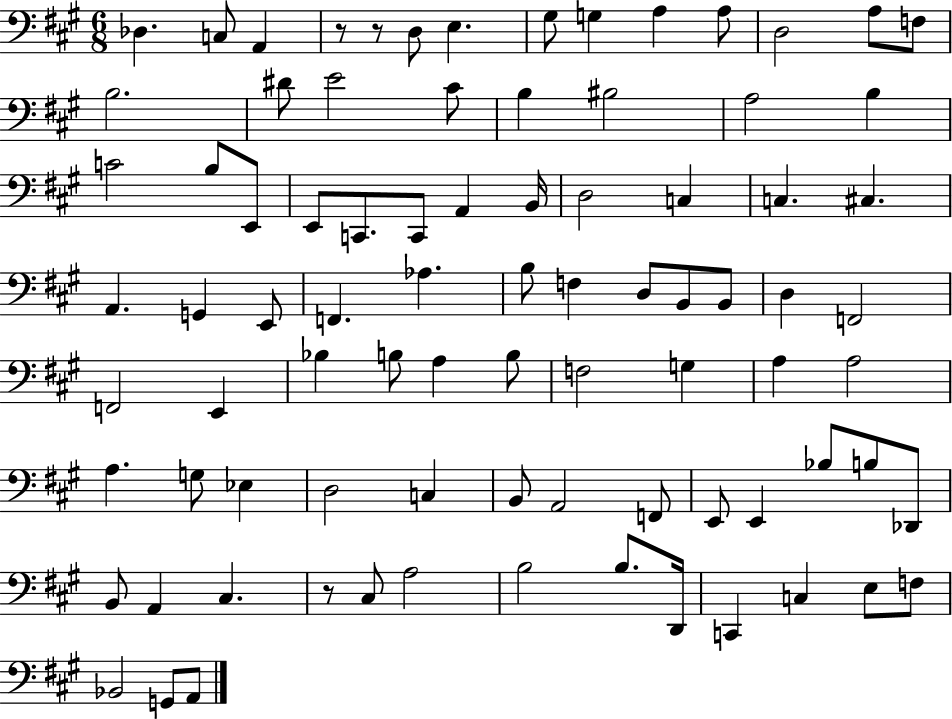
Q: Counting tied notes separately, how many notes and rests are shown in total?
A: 85